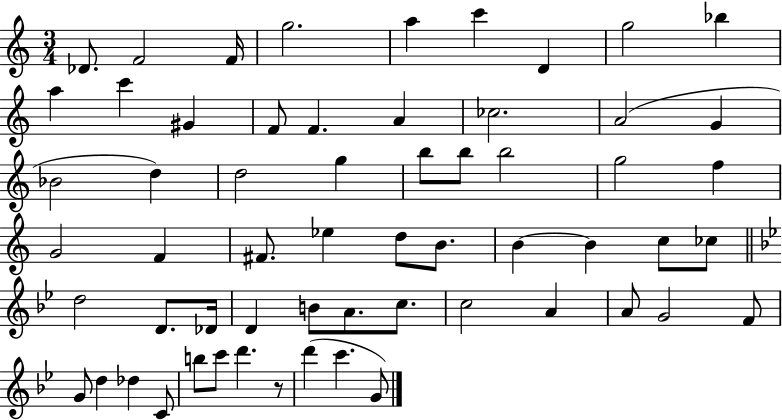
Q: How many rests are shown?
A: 1